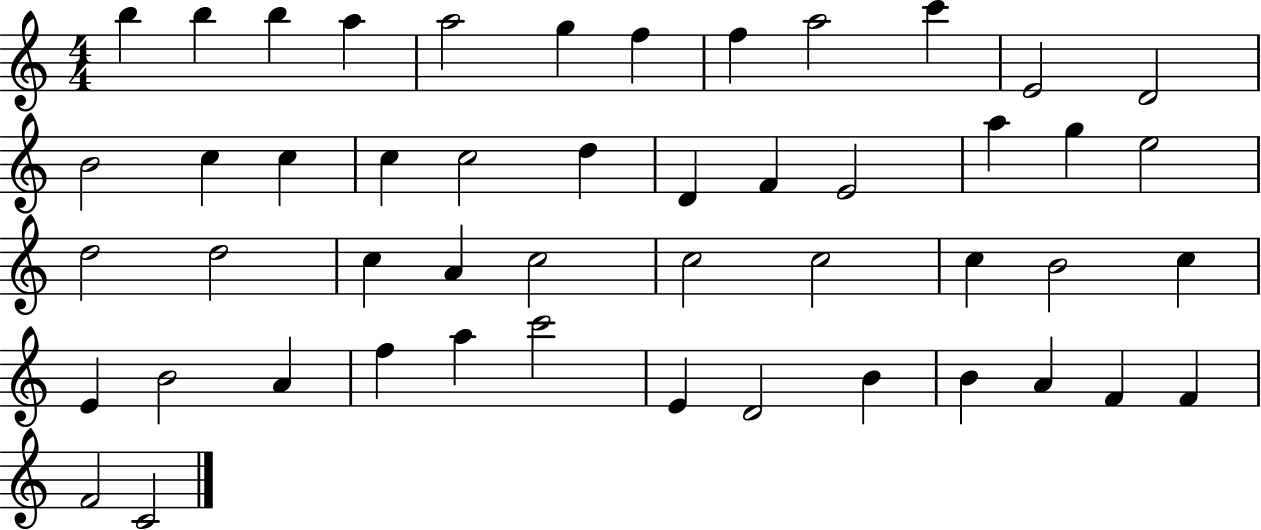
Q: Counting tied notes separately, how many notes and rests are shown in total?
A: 49